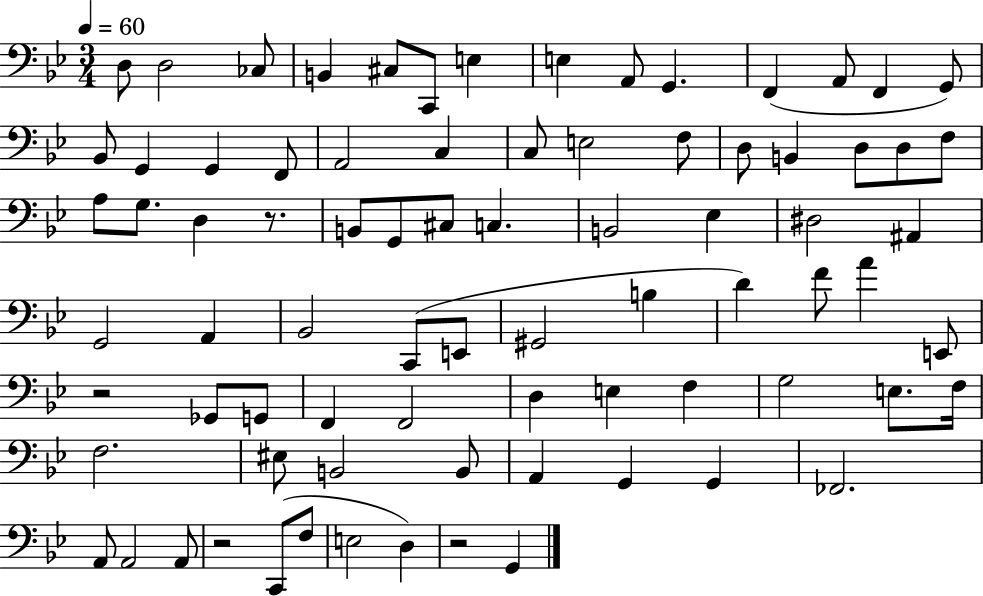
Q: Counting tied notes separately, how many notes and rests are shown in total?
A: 80